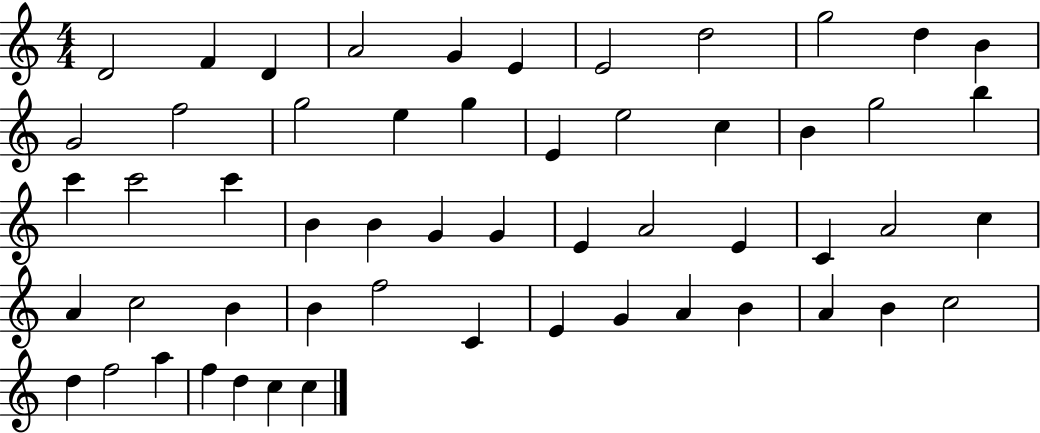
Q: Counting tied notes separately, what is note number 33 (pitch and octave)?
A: C4